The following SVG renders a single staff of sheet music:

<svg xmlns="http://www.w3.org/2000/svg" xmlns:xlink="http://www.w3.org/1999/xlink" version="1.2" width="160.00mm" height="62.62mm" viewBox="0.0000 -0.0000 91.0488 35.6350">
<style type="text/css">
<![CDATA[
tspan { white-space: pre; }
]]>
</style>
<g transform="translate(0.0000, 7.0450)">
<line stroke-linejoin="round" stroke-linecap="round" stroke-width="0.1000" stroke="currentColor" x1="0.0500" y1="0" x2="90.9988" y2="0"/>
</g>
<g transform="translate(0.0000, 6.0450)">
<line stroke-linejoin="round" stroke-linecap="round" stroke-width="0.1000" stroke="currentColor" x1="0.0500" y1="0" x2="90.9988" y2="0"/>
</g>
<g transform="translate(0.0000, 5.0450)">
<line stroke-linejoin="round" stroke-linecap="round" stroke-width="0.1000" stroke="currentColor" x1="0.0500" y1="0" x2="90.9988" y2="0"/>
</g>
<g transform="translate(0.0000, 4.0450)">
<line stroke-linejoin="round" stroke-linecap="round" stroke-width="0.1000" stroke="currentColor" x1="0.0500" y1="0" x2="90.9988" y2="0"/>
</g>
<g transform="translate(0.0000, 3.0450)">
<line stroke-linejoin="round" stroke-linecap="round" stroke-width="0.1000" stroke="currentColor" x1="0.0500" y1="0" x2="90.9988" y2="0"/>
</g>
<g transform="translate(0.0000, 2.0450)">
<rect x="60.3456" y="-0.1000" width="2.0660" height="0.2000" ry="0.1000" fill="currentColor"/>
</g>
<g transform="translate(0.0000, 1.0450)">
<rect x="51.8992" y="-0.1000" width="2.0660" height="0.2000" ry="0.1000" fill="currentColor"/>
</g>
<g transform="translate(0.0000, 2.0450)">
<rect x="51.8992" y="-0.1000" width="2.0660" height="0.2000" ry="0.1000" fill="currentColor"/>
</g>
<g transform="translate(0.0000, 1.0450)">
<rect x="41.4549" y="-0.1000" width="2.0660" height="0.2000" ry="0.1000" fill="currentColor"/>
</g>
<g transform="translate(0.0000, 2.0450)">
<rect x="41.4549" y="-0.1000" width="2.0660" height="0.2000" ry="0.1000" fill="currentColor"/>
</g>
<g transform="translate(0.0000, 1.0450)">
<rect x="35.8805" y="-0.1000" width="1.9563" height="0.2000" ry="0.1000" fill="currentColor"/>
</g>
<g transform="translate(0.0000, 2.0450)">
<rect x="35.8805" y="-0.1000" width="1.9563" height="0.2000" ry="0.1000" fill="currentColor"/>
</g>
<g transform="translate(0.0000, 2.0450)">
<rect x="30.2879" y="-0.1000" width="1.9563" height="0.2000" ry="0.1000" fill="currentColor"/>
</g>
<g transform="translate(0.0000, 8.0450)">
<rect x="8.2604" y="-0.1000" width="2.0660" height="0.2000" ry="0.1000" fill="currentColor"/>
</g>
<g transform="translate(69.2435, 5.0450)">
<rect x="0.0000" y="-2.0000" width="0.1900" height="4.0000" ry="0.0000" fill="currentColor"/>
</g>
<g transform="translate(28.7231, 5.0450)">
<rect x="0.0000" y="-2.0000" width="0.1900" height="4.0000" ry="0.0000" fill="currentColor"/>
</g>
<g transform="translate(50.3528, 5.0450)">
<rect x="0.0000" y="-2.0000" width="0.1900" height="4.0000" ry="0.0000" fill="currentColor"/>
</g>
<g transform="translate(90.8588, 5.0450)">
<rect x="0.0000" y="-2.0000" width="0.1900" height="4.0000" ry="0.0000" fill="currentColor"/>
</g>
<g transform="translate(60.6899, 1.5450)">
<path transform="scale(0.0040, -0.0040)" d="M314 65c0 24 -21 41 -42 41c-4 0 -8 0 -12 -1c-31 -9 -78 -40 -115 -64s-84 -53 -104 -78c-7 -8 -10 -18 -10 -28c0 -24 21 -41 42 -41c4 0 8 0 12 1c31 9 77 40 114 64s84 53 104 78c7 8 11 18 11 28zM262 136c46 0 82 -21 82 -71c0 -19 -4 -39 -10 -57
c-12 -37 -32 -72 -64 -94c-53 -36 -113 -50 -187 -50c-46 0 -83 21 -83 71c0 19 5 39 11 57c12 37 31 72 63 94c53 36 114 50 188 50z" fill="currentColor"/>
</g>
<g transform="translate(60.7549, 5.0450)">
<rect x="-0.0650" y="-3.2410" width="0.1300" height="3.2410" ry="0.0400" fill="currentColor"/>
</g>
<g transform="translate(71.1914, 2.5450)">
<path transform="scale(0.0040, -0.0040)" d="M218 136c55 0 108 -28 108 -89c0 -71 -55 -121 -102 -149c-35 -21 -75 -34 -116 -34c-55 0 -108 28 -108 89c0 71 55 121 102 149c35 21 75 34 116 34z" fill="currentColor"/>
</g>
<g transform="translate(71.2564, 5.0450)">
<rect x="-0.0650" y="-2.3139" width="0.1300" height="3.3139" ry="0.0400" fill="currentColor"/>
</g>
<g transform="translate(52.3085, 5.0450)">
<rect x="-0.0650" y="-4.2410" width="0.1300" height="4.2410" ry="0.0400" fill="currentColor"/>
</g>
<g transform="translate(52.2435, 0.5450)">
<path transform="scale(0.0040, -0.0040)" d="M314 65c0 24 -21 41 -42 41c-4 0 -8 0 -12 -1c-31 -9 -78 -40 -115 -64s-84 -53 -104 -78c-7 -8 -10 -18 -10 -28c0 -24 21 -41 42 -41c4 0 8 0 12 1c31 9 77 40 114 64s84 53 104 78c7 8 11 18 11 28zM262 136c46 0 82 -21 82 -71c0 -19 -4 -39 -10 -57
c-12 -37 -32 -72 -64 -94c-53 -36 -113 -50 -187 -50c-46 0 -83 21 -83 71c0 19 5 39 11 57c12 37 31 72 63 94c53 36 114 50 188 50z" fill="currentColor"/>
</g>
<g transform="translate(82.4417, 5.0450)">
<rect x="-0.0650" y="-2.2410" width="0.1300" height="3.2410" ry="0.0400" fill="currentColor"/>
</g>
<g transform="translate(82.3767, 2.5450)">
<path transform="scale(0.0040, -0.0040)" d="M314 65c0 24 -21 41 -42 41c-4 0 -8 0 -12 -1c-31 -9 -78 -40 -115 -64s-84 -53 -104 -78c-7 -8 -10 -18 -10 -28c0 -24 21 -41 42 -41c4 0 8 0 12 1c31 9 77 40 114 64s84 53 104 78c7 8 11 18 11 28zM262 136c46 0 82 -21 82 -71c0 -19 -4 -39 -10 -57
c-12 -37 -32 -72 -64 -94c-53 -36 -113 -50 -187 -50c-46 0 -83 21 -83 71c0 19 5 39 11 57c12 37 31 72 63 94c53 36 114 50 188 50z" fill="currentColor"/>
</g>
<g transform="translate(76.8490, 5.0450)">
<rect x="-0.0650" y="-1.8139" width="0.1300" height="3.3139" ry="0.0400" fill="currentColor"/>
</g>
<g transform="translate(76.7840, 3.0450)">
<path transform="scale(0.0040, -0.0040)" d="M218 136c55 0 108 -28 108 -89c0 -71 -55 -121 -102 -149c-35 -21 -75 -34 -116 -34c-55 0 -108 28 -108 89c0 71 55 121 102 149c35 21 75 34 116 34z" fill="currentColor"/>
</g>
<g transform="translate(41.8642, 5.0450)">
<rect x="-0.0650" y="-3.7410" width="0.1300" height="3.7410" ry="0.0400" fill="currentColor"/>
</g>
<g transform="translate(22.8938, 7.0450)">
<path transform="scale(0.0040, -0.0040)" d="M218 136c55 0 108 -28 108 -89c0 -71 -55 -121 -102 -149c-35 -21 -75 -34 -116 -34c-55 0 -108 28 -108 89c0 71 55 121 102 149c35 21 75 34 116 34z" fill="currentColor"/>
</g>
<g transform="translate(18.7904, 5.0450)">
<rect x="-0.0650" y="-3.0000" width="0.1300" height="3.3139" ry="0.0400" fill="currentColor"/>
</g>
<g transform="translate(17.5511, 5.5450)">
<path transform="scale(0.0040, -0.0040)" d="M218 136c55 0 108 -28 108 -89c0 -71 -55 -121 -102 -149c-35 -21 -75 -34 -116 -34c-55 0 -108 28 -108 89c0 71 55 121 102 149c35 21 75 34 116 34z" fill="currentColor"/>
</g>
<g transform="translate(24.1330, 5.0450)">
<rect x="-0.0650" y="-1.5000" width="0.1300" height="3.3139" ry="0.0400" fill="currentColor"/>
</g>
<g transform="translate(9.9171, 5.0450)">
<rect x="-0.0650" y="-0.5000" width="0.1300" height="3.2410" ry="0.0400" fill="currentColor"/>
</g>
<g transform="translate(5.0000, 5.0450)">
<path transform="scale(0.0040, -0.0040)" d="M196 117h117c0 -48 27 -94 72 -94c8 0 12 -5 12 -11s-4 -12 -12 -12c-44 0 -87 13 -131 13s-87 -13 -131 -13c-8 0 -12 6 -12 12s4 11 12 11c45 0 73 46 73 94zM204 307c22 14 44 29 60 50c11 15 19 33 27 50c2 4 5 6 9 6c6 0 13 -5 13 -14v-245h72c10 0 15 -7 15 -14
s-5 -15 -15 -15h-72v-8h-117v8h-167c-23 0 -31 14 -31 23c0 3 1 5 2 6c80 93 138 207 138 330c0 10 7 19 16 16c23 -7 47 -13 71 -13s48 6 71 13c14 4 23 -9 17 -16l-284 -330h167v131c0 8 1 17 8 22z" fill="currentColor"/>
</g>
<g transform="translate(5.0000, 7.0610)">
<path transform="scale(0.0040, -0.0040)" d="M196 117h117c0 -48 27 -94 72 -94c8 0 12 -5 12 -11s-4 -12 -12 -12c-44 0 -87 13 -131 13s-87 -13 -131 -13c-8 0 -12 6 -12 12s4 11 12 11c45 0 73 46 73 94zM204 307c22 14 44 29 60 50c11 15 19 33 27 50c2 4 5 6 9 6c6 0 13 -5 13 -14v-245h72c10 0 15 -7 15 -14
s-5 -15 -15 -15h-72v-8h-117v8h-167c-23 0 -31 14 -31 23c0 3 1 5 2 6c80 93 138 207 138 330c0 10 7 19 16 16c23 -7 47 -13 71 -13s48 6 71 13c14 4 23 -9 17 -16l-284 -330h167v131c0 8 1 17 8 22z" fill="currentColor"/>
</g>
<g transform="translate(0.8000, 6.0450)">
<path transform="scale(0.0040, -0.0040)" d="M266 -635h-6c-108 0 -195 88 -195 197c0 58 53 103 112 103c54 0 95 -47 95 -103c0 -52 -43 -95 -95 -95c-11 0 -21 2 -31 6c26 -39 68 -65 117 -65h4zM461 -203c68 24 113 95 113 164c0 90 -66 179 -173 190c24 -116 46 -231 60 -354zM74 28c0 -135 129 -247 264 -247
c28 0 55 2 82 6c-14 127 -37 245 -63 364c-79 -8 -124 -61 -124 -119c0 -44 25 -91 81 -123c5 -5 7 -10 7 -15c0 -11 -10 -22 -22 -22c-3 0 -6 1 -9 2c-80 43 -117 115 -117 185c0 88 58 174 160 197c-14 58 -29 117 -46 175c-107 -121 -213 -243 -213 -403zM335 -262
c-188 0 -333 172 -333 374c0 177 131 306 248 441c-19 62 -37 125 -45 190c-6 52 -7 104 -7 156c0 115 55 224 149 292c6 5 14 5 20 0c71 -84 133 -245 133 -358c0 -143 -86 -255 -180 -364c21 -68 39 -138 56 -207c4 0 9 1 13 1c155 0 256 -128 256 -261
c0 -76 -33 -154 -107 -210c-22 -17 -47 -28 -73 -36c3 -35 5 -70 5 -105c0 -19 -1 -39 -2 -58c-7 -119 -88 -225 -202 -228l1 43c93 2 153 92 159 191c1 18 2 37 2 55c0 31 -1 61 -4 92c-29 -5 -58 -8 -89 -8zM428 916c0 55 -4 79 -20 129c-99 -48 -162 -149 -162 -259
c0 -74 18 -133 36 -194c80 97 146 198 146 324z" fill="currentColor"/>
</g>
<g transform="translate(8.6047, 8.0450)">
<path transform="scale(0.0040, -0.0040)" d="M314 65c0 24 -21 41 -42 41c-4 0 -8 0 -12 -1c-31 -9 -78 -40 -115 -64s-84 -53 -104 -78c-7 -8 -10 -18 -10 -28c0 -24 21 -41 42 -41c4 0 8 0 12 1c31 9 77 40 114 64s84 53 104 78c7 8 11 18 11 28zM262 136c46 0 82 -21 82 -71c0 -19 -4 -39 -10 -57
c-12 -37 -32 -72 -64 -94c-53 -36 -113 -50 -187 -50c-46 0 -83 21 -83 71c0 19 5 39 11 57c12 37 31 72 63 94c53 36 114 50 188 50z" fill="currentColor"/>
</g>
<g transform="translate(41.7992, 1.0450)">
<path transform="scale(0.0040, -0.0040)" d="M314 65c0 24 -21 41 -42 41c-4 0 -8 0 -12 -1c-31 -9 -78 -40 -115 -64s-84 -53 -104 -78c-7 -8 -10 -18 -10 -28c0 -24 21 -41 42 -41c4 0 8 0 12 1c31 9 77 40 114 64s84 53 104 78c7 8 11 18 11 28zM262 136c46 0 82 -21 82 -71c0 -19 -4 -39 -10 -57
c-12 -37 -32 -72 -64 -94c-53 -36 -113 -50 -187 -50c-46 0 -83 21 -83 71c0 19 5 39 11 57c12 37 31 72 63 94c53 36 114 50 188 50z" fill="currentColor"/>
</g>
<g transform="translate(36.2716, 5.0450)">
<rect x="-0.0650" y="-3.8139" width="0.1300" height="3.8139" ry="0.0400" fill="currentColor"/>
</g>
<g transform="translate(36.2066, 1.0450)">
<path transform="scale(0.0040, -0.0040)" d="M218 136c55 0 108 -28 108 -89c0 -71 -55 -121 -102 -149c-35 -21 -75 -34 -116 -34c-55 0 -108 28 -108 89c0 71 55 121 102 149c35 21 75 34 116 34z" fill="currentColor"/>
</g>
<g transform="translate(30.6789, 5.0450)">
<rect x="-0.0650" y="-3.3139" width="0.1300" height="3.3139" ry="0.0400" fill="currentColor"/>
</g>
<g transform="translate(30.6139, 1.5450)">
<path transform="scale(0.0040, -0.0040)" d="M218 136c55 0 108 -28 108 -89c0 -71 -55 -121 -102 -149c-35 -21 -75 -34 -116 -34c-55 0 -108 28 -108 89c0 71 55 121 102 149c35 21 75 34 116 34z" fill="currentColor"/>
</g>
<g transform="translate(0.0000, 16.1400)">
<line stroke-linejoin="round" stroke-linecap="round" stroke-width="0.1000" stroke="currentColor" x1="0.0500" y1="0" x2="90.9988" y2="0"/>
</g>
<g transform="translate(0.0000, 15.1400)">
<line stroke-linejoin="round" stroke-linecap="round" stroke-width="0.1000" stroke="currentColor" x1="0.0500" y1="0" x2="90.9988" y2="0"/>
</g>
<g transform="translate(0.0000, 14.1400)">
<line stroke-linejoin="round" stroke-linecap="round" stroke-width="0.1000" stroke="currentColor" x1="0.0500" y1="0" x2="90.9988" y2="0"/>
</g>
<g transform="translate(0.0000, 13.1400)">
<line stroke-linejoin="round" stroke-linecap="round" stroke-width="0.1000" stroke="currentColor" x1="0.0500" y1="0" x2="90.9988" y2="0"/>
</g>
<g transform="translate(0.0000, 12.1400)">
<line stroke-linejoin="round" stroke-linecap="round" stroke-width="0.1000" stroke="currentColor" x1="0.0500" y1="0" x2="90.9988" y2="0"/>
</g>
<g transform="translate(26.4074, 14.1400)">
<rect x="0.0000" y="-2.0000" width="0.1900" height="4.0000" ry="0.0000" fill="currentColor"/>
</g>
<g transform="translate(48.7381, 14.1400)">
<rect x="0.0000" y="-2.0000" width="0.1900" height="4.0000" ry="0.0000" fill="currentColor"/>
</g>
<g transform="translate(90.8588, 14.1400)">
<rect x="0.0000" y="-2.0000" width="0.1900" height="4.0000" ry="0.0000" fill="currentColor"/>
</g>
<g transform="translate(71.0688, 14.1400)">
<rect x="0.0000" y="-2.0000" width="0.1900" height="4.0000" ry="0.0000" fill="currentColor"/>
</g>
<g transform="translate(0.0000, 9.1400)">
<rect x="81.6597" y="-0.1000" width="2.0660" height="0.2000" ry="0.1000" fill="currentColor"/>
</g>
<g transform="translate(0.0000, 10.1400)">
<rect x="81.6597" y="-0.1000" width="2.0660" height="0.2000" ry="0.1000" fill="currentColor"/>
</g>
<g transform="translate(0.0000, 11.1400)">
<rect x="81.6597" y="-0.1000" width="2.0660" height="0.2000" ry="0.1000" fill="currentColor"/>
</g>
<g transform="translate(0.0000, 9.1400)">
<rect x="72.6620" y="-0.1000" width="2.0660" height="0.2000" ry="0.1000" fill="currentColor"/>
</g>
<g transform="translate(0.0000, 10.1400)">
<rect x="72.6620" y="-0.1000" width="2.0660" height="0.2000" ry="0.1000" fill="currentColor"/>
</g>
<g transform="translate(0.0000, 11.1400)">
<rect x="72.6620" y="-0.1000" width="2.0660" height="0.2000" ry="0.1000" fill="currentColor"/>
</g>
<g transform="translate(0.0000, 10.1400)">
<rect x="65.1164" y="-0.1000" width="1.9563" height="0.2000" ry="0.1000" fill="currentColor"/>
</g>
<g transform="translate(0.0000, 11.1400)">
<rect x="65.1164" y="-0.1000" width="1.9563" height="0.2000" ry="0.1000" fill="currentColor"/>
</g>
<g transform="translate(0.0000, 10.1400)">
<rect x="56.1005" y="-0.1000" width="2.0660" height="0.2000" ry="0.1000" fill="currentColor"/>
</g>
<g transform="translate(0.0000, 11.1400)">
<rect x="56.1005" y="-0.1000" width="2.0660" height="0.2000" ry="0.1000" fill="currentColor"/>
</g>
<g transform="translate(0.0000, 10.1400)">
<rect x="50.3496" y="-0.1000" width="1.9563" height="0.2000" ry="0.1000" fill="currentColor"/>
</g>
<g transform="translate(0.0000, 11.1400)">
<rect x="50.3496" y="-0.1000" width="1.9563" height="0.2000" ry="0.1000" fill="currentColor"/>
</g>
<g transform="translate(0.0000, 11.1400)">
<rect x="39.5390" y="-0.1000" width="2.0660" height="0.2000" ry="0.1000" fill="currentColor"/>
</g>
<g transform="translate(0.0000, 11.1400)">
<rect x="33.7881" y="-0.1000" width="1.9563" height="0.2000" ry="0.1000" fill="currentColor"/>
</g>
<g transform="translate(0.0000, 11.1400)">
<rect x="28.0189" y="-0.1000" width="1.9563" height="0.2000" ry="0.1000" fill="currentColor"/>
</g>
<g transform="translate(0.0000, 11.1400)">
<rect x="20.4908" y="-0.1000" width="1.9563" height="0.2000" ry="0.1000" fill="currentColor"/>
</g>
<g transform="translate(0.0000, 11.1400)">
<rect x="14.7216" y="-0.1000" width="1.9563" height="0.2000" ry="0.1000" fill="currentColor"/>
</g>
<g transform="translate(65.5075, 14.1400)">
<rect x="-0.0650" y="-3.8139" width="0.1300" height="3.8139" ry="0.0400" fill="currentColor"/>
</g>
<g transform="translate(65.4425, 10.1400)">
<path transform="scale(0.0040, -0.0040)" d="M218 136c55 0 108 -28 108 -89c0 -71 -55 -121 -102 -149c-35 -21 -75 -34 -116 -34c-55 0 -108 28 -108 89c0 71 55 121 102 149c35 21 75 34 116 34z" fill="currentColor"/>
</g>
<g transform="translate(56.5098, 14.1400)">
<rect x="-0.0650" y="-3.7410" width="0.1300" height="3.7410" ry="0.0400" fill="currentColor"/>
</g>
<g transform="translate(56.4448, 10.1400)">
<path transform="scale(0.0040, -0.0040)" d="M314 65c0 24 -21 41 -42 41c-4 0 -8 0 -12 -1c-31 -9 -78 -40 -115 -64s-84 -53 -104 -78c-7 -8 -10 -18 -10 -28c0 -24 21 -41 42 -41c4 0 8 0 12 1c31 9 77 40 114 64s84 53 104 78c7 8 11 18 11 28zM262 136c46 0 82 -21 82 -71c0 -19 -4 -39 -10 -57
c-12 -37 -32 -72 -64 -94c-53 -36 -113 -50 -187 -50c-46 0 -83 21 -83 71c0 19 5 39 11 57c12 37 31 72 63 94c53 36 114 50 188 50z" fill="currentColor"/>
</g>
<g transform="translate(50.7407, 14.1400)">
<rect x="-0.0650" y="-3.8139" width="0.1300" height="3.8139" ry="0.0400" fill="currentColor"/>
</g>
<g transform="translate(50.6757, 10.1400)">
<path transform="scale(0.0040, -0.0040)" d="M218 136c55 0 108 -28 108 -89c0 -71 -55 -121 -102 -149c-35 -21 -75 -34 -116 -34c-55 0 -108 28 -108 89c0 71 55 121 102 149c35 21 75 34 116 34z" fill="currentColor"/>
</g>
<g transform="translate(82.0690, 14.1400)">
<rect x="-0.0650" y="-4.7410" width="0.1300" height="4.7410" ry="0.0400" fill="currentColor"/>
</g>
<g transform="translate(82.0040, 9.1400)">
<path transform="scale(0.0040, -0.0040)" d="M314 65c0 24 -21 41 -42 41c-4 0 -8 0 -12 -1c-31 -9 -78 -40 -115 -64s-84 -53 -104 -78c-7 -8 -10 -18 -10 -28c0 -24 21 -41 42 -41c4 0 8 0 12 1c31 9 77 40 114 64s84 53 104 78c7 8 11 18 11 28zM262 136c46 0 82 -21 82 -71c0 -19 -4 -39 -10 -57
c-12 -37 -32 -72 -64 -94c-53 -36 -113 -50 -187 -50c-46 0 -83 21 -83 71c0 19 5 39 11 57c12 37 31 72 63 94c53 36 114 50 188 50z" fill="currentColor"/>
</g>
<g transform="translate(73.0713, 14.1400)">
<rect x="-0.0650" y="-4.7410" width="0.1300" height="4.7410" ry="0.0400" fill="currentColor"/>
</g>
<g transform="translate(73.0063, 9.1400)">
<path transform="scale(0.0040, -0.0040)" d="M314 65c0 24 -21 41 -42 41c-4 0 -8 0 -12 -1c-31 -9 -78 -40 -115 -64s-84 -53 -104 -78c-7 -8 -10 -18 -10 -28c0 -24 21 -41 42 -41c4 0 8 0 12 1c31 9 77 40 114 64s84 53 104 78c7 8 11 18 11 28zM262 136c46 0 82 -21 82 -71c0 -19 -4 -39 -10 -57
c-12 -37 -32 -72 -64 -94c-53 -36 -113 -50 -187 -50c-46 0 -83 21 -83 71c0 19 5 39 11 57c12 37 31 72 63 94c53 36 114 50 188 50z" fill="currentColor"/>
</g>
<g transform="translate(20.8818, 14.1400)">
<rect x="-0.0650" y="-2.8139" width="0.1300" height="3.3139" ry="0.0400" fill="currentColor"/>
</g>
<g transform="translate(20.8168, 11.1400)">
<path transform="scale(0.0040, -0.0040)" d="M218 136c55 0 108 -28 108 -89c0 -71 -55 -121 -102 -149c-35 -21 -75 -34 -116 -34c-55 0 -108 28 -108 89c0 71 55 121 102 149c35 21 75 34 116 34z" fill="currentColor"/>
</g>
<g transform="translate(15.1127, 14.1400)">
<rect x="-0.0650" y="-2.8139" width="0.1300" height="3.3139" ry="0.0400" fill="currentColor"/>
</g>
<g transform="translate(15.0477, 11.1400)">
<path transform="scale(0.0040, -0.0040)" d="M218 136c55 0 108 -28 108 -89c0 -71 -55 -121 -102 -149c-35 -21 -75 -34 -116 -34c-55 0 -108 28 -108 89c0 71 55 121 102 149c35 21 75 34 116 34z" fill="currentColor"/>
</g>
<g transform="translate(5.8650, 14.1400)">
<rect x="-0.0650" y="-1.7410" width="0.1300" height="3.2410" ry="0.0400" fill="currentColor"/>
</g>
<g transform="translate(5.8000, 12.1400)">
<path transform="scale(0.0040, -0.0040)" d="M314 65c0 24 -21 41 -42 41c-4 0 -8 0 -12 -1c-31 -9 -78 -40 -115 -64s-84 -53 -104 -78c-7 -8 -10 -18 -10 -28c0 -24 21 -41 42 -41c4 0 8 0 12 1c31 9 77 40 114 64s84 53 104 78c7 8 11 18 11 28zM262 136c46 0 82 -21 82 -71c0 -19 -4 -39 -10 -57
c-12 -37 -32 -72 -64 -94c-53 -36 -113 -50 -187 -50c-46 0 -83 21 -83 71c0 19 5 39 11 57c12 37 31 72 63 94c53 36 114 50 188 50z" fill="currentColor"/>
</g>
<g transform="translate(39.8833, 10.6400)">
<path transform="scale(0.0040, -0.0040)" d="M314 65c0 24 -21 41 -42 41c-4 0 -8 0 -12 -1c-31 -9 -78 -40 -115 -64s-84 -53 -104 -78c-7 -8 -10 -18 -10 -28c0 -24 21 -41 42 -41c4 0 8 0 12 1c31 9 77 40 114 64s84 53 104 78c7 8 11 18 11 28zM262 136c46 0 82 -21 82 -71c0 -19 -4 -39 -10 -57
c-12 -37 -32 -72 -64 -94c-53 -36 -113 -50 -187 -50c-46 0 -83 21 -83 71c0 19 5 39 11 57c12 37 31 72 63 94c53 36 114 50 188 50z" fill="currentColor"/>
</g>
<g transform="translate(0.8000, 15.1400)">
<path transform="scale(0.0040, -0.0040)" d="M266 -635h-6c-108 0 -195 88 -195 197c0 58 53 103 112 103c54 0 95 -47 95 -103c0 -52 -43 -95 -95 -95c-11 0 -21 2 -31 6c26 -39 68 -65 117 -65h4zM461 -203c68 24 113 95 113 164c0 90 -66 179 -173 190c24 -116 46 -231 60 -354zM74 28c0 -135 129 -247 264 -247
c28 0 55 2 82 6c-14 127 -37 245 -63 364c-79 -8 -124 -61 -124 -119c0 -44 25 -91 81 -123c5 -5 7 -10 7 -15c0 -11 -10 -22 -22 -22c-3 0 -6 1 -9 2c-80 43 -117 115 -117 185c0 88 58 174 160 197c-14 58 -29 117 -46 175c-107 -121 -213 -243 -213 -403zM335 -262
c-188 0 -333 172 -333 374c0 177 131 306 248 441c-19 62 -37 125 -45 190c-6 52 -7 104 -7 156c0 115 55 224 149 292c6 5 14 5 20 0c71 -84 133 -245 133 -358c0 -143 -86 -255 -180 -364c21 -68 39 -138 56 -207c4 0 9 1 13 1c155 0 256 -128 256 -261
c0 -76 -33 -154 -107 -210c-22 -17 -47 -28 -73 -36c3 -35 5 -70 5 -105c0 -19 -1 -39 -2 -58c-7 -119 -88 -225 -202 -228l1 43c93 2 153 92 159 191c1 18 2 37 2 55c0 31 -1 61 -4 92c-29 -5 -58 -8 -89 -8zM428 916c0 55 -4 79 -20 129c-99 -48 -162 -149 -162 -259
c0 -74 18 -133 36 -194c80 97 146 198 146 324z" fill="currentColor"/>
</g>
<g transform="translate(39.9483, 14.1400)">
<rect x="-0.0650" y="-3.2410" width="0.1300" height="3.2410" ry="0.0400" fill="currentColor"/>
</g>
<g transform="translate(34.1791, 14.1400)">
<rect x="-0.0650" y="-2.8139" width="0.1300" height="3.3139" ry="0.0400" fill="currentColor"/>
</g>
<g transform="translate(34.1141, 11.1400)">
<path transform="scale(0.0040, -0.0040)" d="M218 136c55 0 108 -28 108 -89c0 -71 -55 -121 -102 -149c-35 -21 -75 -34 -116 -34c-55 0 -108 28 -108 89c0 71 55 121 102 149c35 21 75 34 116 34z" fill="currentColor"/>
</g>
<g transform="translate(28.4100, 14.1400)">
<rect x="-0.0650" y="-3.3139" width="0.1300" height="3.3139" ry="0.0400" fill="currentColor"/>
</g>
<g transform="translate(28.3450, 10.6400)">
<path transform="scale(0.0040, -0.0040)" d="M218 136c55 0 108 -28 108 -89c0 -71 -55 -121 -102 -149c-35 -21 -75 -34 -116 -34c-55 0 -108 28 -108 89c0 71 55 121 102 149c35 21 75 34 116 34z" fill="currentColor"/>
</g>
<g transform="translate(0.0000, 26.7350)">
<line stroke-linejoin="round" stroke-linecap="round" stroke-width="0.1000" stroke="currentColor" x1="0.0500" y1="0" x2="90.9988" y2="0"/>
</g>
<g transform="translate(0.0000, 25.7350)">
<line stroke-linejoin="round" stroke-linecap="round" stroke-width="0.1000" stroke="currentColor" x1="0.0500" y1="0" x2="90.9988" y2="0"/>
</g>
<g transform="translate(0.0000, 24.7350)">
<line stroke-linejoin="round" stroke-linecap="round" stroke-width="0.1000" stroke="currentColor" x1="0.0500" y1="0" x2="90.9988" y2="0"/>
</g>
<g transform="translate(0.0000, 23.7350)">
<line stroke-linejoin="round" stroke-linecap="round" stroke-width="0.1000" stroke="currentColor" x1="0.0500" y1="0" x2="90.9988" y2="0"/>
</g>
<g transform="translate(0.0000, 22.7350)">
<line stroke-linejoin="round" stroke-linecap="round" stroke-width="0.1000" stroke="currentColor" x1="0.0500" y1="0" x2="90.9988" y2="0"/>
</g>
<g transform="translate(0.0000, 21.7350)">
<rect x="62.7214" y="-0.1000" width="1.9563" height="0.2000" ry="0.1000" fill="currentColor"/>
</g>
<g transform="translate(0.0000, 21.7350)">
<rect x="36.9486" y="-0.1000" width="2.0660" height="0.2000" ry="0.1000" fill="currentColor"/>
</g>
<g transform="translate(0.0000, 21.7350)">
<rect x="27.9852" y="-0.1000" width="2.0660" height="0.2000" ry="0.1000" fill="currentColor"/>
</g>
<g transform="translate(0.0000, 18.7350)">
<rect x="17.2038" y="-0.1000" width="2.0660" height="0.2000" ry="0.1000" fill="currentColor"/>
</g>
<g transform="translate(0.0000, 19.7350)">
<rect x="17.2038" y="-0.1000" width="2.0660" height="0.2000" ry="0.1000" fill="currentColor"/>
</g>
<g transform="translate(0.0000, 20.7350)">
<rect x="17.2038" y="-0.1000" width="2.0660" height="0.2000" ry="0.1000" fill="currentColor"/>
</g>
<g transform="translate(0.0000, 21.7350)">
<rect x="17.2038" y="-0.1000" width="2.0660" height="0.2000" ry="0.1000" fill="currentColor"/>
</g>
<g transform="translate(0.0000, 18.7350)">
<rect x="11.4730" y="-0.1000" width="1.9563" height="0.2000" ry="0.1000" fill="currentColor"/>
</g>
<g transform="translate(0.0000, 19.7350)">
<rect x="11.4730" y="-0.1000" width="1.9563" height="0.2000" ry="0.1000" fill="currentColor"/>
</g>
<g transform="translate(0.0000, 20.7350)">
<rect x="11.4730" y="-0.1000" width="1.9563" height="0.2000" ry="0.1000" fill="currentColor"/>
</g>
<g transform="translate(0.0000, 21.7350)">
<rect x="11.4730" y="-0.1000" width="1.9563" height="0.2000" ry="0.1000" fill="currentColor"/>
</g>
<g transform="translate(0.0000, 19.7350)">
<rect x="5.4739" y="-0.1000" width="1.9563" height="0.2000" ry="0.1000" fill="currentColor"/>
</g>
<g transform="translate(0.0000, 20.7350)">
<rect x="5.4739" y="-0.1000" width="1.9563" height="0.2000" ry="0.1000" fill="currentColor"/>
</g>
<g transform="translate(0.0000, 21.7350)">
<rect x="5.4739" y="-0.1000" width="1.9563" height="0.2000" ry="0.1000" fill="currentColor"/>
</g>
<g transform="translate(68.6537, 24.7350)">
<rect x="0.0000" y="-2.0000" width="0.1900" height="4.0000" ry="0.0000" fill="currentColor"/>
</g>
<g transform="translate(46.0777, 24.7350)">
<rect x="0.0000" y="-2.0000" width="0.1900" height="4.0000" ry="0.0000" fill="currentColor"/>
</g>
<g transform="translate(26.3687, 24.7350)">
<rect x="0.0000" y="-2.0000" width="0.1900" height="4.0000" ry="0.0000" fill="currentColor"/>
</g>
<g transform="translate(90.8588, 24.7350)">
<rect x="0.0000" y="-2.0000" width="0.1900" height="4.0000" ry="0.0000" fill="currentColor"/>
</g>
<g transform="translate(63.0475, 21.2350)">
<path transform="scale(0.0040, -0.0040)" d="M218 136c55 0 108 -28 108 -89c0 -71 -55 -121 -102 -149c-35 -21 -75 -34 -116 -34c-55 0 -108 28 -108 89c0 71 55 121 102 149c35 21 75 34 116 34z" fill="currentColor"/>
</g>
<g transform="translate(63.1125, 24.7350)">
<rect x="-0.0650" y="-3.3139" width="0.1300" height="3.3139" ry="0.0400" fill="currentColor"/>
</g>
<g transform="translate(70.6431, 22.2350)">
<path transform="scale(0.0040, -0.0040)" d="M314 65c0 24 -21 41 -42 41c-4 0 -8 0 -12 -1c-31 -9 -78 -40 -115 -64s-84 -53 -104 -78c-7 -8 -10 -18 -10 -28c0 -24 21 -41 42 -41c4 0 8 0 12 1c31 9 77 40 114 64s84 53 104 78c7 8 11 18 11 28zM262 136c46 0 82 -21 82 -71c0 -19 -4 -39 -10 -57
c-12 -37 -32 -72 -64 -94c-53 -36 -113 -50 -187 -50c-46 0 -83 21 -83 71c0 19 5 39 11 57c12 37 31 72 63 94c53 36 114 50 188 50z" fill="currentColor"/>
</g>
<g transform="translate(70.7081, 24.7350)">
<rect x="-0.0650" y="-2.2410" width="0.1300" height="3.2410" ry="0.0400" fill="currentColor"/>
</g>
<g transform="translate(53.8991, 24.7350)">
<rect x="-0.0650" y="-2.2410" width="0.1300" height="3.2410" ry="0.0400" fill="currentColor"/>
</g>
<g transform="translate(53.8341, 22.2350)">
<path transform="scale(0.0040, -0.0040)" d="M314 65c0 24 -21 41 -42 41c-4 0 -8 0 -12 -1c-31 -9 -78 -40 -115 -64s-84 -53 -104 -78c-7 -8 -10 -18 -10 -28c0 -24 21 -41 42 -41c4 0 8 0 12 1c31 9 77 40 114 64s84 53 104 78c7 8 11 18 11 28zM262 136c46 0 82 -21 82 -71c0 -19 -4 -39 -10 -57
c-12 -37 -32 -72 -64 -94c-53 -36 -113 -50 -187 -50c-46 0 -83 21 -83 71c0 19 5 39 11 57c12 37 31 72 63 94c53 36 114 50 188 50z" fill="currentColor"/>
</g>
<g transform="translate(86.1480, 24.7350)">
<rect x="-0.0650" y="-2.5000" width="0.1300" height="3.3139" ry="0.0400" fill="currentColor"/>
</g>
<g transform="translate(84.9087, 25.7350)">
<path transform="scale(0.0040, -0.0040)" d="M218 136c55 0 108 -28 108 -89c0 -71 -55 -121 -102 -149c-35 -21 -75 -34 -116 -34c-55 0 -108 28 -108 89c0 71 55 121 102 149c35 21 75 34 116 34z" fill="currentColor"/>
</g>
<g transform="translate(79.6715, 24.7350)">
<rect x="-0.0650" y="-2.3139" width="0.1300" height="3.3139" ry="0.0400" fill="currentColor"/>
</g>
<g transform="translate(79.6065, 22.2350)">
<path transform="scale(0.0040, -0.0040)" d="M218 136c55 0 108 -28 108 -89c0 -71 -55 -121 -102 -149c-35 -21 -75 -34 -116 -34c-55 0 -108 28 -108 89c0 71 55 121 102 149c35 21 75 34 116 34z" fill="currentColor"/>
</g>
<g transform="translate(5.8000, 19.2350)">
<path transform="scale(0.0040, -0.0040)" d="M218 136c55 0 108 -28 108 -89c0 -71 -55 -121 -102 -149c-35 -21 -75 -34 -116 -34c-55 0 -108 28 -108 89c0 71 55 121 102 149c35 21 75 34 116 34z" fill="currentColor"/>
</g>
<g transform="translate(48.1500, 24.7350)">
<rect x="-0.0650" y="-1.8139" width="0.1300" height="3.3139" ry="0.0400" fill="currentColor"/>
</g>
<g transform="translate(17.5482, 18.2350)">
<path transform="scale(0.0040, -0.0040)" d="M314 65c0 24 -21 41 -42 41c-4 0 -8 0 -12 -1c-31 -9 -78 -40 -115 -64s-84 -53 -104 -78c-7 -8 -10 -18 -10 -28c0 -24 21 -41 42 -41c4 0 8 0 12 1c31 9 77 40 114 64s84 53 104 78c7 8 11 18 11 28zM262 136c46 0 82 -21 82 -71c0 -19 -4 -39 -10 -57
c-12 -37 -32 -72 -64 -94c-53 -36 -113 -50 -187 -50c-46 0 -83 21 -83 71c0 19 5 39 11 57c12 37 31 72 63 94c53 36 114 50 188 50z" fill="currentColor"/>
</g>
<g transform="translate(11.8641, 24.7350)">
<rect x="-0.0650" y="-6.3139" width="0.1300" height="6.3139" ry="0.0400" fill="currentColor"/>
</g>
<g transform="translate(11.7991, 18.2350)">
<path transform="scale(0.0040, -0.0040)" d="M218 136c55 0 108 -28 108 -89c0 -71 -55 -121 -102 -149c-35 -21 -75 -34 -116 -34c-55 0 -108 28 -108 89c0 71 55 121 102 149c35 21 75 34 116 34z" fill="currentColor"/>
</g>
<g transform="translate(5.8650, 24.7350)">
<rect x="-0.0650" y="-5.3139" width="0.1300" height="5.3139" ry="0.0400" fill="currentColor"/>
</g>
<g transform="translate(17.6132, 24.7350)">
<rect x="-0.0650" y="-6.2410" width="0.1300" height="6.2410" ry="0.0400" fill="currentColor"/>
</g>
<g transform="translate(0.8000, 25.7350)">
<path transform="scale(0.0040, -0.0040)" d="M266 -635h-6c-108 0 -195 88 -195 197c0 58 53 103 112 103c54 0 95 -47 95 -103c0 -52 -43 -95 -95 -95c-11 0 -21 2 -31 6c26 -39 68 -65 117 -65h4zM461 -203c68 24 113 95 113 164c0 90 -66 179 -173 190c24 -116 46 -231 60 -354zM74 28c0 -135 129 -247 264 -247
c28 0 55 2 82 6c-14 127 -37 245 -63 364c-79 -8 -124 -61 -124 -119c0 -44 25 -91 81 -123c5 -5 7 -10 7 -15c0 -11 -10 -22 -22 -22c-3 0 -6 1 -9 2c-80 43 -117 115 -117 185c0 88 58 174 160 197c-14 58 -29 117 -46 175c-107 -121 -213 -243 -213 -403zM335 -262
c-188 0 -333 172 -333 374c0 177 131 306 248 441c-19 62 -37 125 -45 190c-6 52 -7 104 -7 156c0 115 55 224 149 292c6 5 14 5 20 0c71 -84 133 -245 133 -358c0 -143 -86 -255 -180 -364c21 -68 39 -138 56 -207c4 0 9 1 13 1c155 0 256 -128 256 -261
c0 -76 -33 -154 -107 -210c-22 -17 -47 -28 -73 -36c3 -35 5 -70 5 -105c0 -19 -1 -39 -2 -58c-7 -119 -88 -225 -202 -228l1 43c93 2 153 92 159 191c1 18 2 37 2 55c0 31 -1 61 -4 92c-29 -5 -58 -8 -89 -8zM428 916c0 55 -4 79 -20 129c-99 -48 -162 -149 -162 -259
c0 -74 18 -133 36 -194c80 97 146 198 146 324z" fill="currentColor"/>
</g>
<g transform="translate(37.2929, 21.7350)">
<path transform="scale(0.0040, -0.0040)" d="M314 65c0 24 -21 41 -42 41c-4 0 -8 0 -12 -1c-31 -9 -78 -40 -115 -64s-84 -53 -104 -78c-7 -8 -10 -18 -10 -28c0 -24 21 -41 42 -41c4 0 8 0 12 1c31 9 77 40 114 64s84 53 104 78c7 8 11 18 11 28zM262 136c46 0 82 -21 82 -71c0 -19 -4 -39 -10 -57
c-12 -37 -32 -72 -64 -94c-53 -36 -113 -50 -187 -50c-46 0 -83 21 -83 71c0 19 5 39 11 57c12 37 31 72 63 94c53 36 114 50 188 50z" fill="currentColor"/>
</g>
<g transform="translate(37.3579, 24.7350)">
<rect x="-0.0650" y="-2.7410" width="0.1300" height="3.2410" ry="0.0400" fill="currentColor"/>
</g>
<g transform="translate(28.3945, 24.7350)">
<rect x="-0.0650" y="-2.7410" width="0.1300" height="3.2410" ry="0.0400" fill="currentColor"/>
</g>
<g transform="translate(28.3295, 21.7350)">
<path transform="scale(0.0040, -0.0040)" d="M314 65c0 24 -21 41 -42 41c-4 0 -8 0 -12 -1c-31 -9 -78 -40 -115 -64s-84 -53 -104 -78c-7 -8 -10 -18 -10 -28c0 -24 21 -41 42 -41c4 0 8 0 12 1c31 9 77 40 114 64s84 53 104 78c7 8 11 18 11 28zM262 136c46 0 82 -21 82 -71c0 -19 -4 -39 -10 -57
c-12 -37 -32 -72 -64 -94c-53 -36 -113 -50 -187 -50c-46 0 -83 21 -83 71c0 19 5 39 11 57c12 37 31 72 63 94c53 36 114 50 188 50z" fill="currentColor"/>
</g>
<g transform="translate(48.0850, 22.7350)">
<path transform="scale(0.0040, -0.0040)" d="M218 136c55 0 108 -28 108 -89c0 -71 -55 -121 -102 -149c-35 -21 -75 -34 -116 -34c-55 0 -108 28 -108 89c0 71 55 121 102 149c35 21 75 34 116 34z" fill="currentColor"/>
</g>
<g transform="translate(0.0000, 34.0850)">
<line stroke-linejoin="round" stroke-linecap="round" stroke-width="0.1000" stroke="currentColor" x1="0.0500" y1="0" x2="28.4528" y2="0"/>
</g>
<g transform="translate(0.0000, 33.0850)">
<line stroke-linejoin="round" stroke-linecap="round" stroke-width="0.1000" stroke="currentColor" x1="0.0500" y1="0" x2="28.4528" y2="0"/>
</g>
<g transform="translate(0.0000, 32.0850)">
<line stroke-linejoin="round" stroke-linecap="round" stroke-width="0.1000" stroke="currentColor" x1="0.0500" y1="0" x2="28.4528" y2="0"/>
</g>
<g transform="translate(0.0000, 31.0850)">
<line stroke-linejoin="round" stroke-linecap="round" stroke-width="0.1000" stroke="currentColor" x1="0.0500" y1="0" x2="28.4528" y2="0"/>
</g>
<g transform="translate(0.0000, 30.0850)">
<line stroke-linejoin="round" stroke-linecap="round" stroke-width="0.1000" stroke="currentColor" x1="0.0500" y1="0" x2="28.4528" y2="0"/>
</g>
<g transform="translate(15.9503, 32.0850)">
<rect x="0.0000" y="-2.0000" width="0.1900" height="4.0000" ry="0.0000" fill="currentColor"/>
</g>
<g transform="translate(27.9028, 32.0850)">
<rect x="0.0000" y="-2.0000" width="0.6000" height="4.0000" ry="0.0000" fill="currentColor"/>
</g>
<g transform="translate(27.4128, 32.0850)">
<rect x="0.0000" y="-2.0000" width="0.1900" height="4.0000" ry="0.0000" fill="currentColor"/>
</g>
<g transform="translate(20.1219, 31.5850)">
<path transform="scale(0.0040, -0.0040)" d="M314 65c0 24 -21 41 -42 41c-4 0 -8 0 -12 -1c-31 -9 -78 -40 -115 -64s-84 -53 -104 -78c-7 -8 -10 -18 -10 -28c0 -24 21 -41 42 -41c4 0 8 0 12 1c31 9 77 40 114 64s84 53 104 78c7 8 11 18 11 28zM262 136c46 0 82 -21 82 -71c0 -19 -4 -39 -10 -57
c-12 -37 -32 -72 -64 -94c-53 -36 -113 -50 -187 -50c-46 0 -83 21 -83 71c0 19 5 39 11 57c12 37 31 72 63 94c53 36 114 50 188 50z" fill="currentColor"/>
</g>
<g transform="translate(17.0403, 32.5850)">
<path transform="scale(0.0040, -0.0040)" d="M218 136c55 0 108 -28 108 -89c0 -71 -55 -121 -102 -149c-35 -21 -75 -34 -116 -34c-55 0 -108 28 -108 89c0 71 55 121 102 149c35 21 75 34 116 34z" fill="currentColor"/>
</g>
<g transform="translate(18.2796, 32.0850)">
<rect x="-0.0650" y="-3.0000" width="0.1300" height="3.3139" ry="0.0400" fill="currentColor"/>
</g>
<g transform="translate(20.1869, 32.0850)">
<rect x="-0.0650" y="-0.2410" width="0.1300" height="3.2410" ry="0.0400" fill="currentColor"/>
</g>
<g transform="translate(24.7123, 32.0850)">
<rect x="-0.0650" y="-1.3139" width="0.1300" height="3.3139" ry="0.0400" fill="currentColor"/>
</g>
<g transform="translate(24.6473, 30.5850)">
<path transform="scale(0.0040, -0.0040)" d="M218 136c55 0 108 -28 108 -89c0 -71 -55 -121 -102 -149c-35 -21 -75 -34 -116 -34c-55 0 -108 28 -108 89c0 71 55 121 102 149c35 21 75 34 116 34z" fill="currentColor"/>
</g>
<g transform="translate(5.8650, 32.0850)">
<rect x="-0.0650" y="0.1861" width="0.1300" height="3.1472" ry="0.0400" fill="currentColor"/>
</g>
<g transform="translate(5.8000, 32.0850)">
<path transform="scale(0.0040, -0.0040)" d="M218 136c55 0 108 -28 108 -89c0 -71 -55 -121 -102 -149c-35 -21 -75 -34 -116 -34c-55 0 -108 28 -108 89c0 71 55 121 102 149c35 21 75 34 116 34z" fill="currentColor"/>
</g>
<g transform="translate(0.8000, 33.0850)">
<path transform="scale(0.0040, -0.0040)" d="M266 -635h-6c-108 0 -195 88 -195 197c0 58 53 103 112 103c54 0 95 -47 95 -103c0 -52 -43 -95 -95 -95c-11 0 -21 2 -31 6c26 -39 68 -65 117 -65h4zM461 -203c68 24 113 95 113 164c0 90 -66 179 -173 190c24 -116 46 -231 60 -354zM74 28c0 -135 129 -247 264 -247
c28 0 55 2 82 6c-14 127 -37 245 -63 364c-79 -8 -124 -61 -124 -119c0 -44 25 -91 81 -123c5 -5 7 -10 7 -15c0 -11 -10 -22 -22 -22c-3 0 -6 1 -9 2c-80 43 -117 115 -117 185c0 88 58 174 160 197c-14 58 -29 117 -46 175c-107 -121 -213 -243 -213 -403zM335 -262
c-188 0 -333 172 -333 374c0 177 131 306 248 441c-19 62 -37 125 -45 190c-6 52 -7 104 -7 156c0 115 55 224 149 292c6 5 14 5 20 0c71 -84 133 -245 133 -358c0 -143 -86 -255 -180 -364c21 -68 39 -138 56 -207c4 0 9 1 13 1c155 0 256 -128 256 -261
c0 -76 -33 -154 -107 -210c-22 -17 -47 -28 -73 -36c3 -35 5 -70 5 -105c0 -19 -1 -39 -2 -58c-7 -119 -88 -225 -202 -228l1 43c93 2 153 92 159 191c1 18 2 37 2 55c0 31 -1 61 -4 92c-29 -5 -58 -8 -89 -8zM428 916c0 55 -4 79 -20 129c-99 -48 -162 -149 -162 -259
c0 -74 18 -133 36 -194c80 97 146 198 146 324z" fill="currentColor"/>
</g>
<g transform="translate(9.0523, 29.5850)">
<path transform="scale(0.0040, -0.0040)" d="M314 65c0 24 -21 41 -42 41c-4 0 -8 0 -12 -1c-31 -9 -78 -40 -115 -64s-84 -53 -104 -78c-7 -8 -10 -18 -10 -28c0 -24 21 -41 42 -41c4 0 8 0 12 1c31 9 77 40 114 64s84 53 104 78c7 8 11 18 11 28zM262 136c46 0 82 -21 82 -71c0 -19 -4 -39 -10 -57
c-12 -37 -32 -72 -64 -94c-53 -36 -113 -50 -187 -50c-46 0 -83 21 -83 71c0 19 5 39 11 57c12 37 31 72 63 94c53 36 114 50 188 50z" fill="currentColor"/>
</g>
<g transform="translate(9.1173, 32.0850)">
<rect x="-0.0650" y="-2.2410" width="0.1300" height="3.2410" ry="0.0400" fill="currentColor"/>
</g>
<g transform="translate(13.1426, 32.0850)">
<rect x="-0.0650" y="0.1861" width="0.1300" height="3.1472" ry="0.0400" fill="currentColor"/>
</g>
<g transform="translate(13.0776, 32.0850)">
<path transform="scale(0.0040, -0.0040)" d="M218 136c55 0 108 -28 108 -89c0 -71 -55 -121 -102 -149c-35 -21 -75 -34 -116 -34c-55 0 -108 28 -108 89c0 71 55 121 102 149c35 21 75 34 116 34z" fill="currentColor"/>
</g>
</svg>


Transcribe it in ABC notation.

X:1
T:
M:4/4
L:1/8
K:C
C4 A2 E2 | b2 c'2 c'4 | d'4 b4 | g2 f2 g4 |
f4 a2 a2 | b2 a2 b4 | c'2 c'4 c'2 | e'4 e'4 |
f'2 a'2 a'4 | a4 a4 | f2 g4 b2 | g4 g2 G2 |
B2 g4 B2 | A2 c4 e2 |]